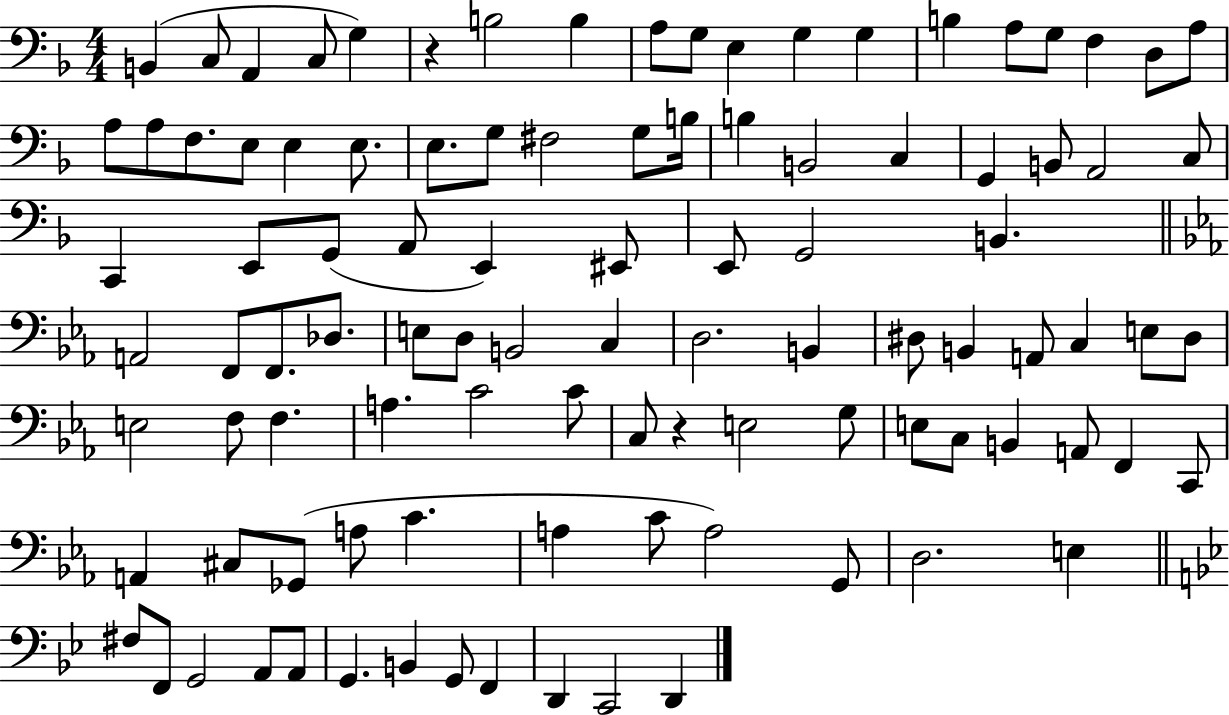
B2/q C3/e A2/q C3/e G3/q R/q B3/h B3/q A3/e G3/e E3/q G3/q G3/q B3/q A3/e G3/e F3/q D3/e A3/e A3/e A3/e F3/e. E3/e E3/q E3/e. E3/e. G3/e F#3/h G3/e B3/s B3/q B2/h C3/q G2/q B2/e A2/h C3/e C2/q E2/e G2/e A2/e E2/q E#2/e E2/e G2/h B2/q. A2/h F2/e F2/e. Db3/e. E3/e D3/e B2/h C3/q D3/h. B2/q D#3/e B2/q A2/e C3/q E3/e D#3/e E3/h F3/e F3/q. A3/q. C4/h C4/e C3/e R/q E3/h G3/e E3/e C3/e B2/q A2/e F2/q C2/e A2/q C#3/e Gb2/e A3/e C4/q. A3/q C4/e A3/h G2/e D3/h. E3/q F#3/e F2/e G2/h A2/e A2/e G2/q. B2/q G2/e F2/q D2/q C2/h D2/q